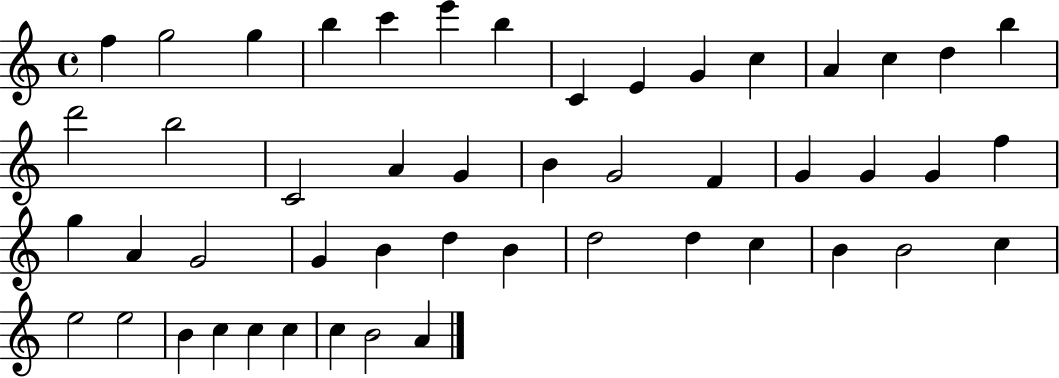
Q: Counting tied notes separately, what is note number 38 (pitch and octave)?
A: B4